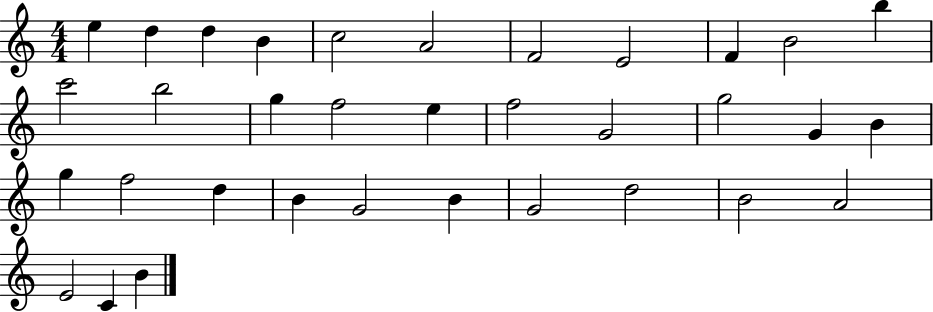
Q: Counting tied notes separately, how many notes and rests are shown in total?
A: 34